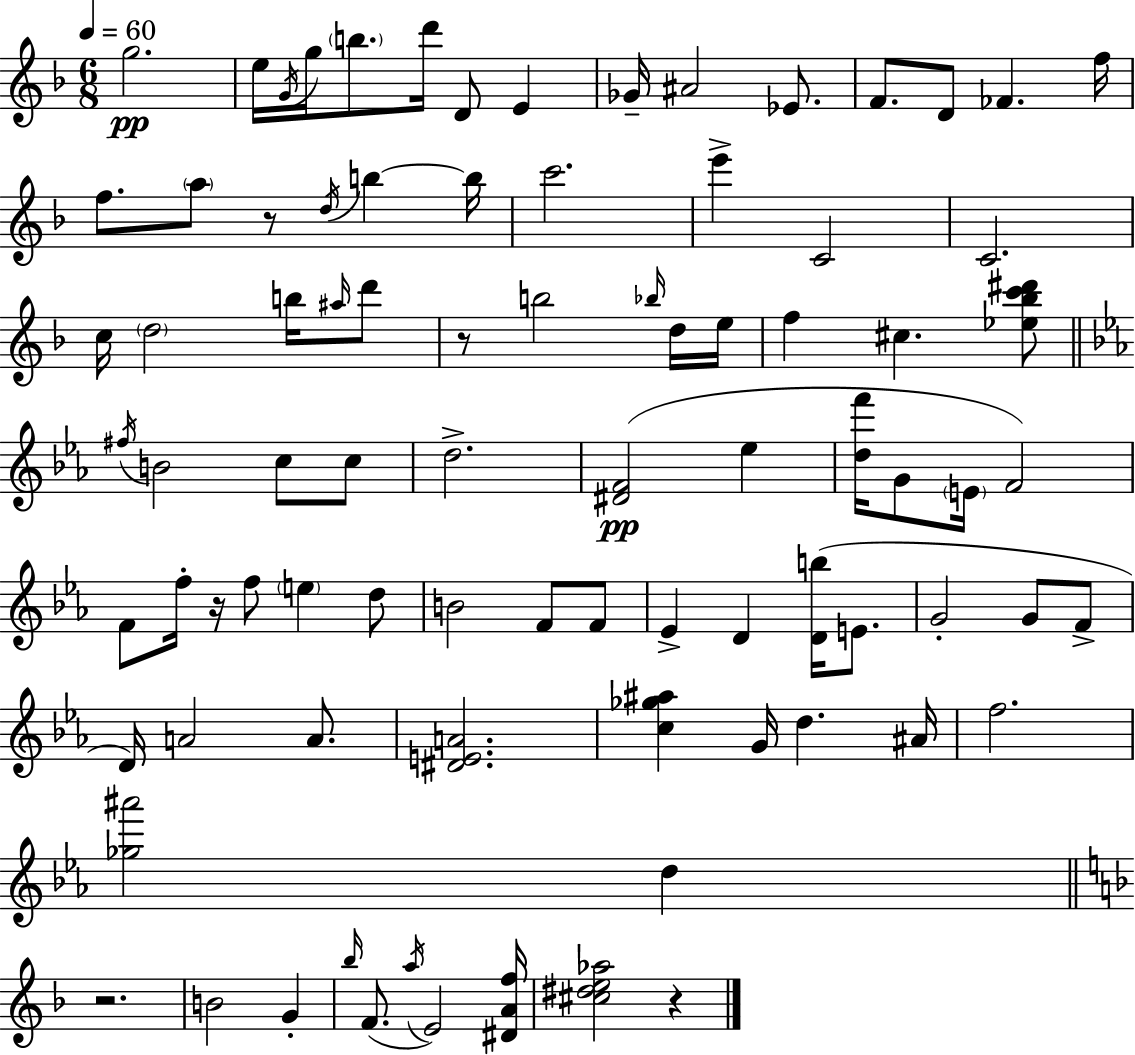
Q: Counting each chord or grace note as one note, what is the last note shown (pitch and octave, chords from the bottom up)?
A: [C#5,D#5,E5,Ab5]